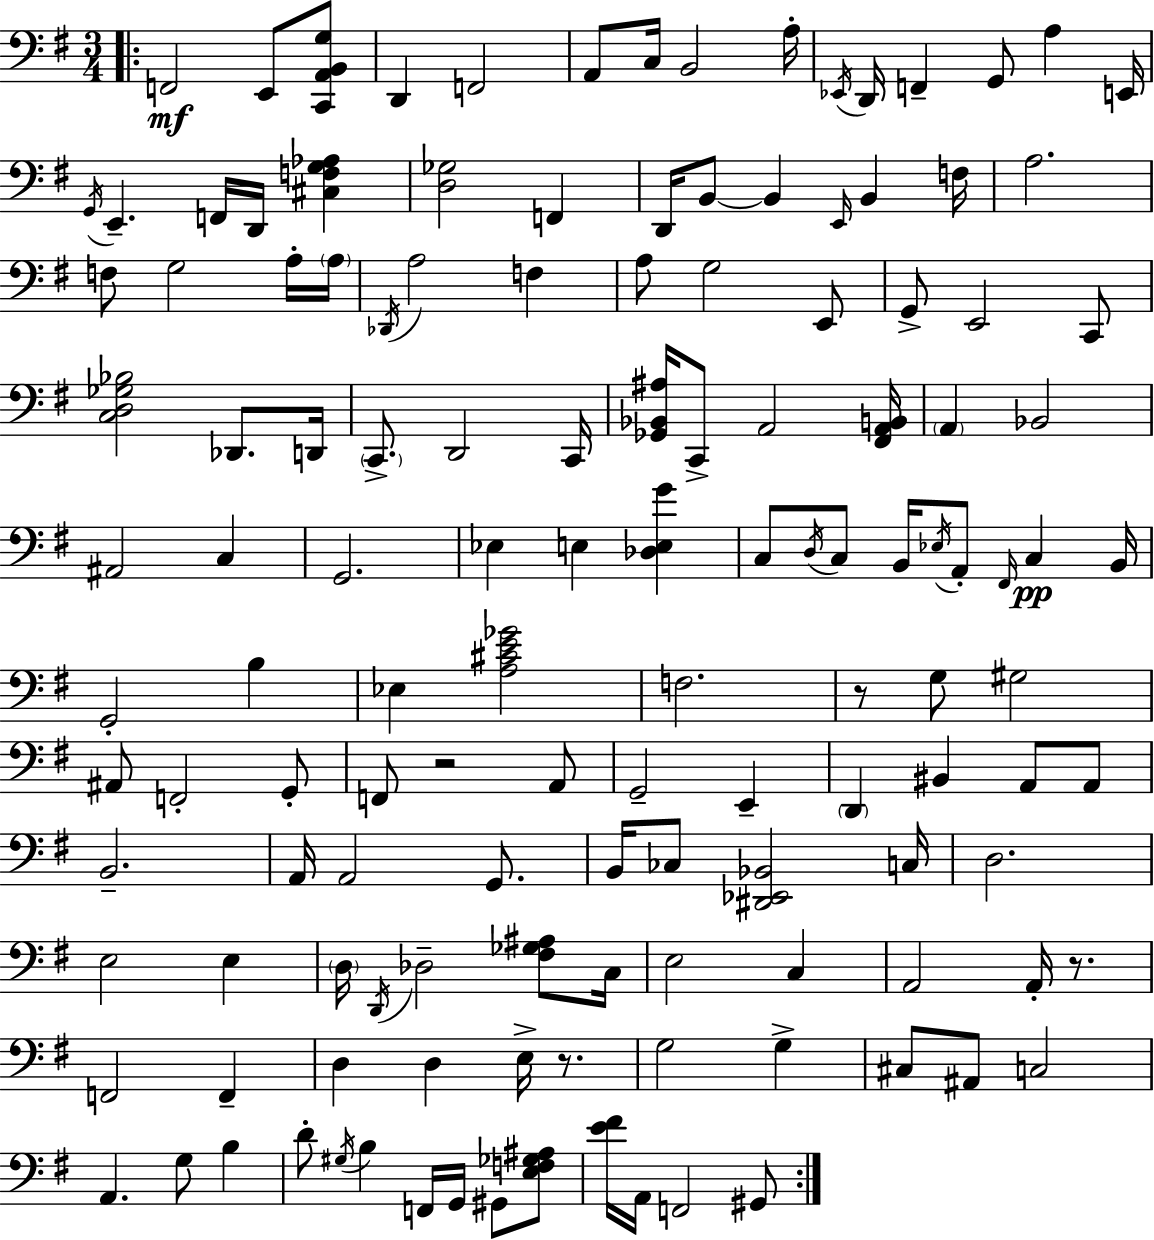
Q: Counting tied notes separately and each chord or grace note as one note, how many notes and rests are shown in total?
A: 135